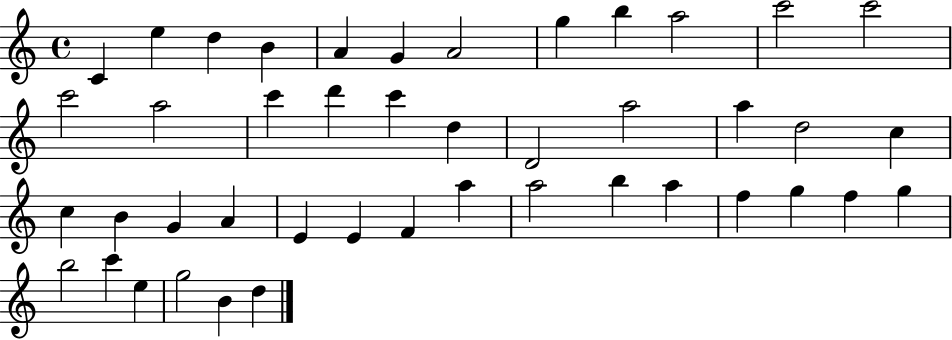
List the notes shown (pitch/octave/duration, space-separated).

C4/q E5/q D5/q B4/q A4/q G4/q A4/h G5/q B5/q A5/h C6/h C6/h C6/h A5/h C6/q D6/q C6/q D5/q D4/h A5/h A5/q D5/h C5/q C5/q B4/q G4/q A4/q E4/q E4/q F4/q A5/q A5/h B5/q A5/q F5/q G5/q F5/q G5/q B5/h C6/q E5/q G5/h B4/q D5/q